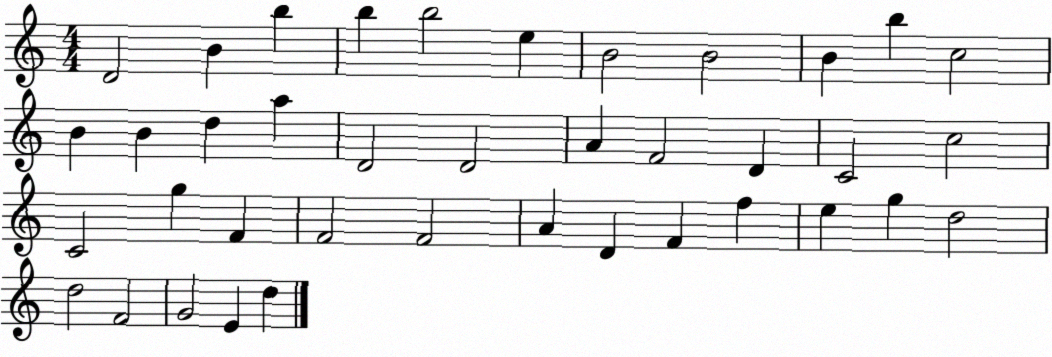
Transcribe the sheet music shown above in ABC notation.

X:1
T:
M:4/4
L:1/8
K:C
D4 B2 b2 | b2 b4 e2 | B4 B4 | B2 b2 c4 |
B2 B2 d2 a2 | D4 D4 | A2 F4 D2 | C4 c4 |
C4 g2 F2 | F4 F4 | A2 D2 F2 f2 | e2 g2 d4 |
d4 F4 | G4 E2 d2 |]